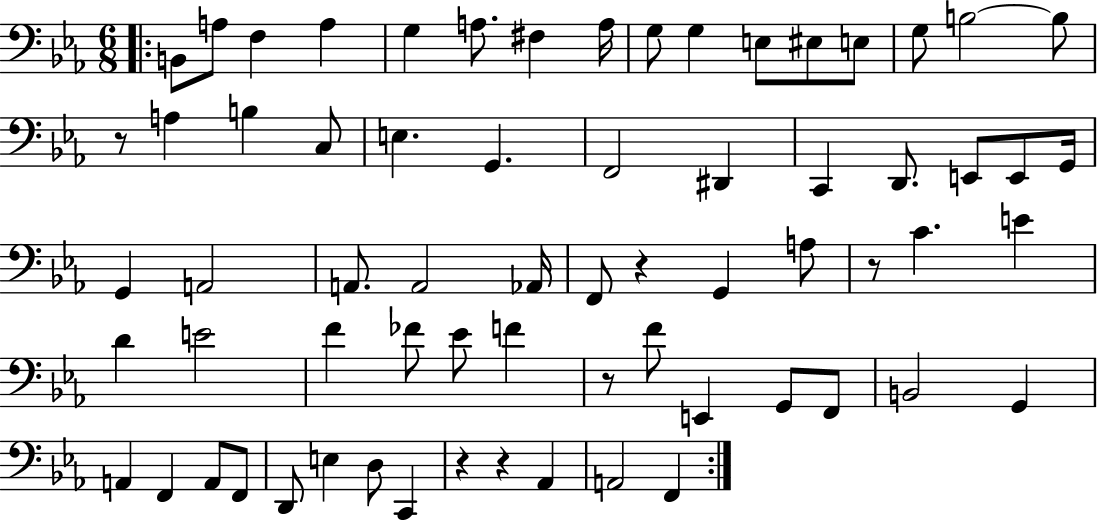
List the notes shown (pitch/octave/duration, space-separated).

B2/e A3/e F3/q A3/q G3/q A3/e. F#3/q A3/s G3/e G3/q E3/e E#3/e E3/e G3/e B3/h B3/e R/e A3/q B3/q C3/e E3/q. G2/q. F2/h D#2/q C2/q D2/e. E2/e E2/e G2/s G2/q A2/h A2/e. A2/h Ab2/s F2/e R/q G2/q A3/e R/e C4/q. E4/q D4/q E4/h F4/q Fb4/e Eb4/e F4/q R/e F4/e E2/q G2/e F2/e B2/h G2/q A2/q F2/q A2/e F2/e D2/e E3/q D3/e C2/q R/q R/q Ab2/q A2/h F2/q